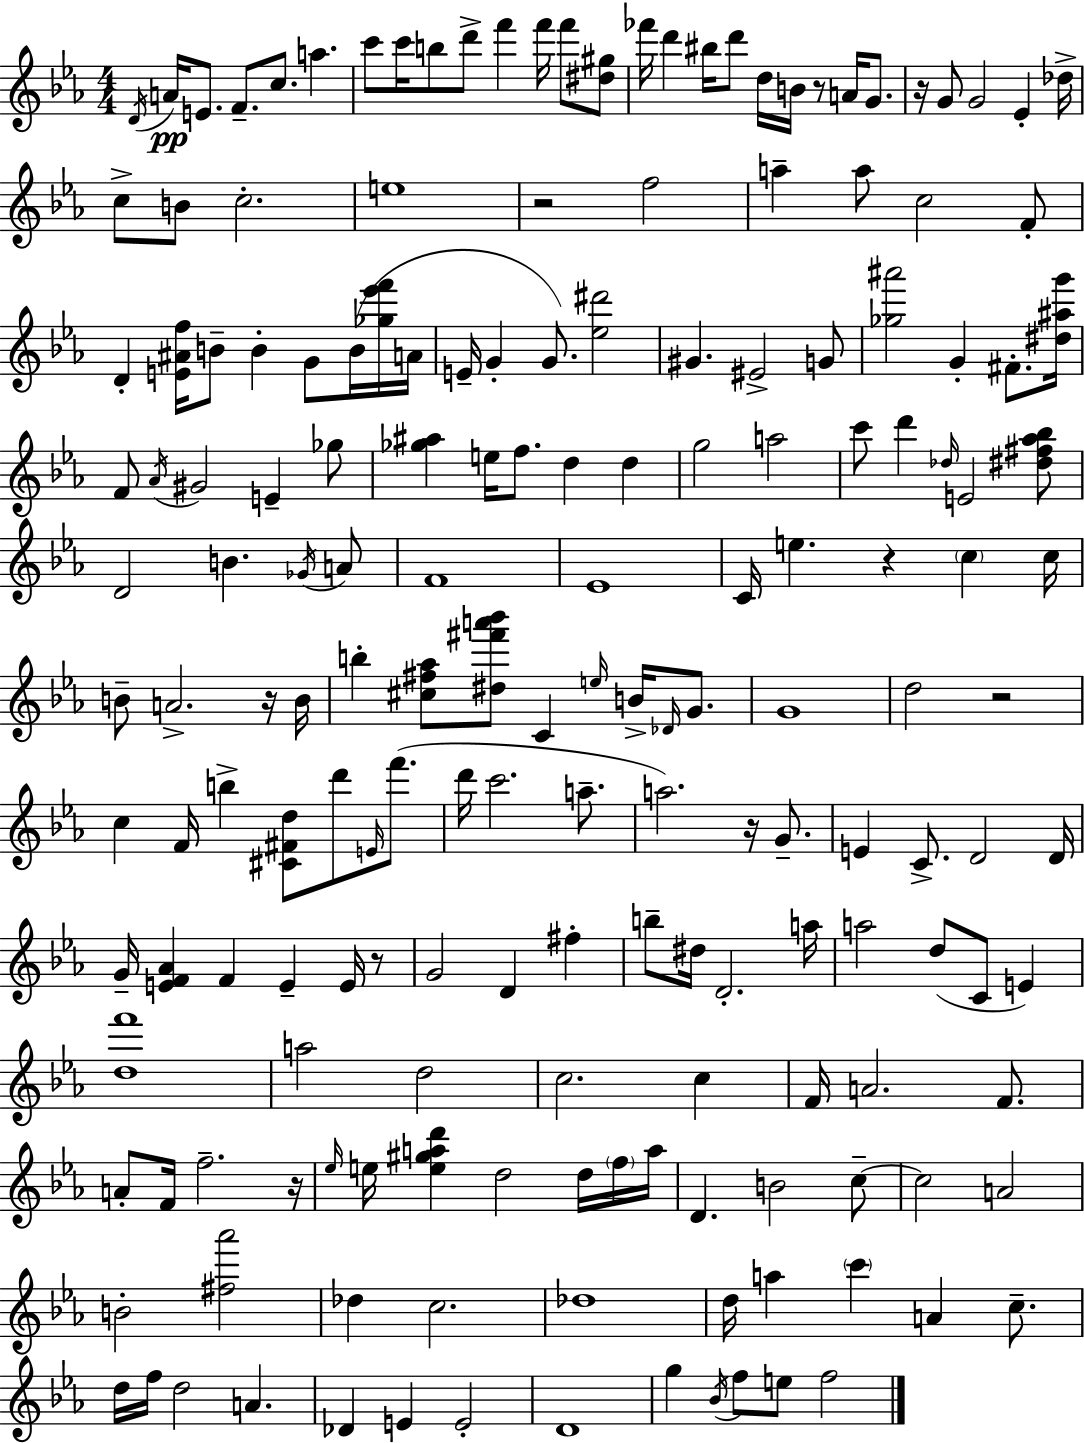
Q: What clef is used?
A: treble